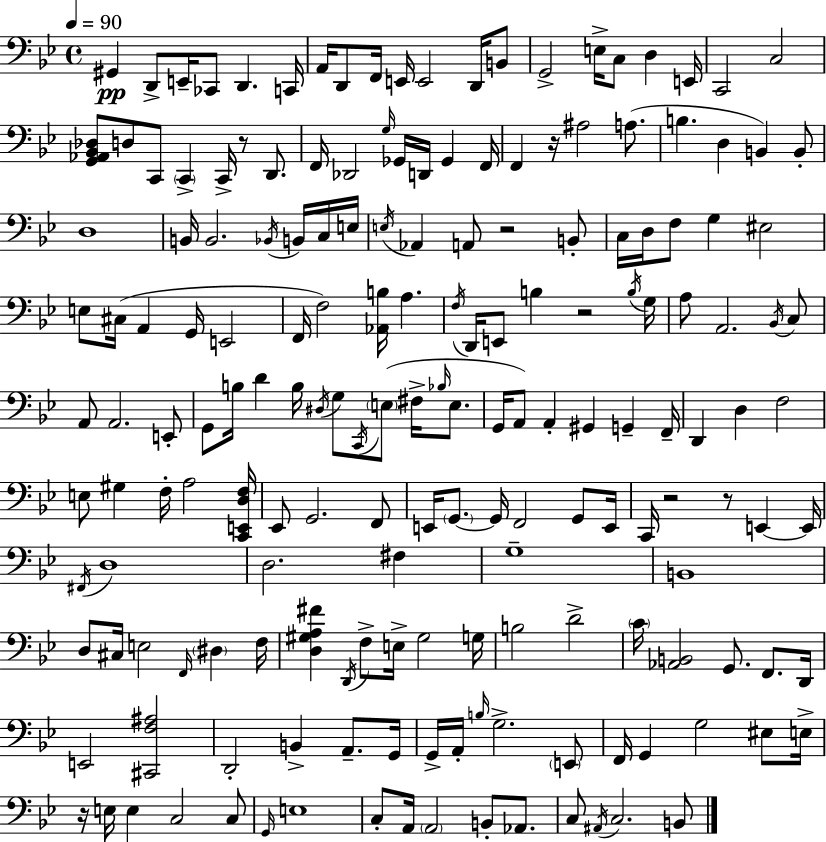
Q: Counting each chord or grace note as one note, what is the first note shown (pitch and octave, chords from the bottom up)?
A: G#2